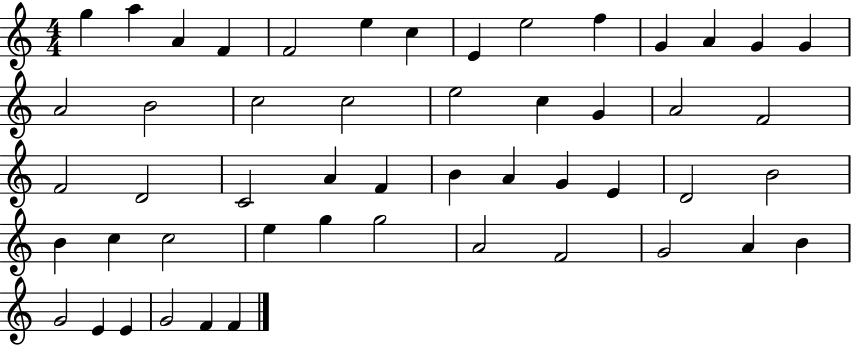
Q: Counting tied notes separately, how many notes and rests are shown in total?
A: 51